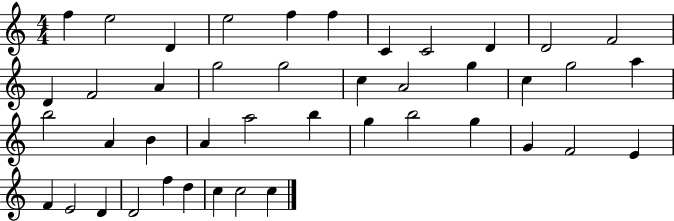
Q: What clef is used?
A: treble